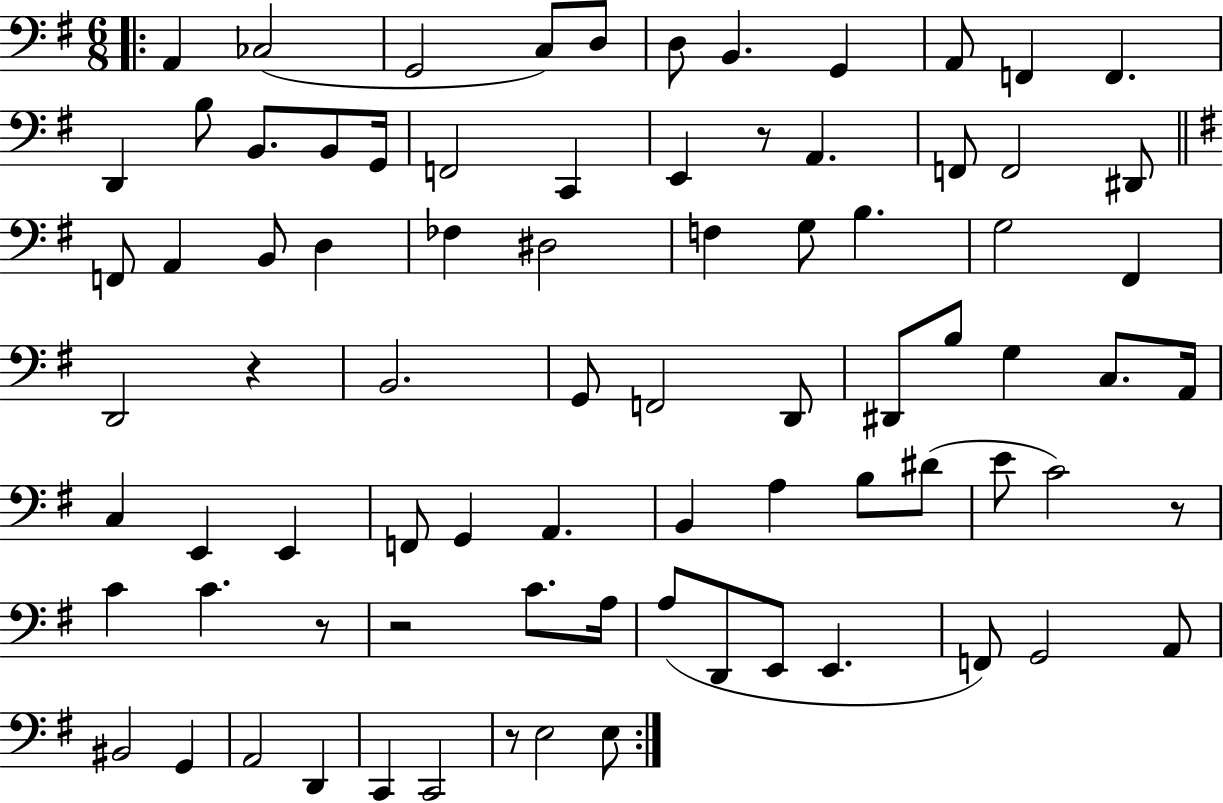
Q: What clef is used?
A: bass